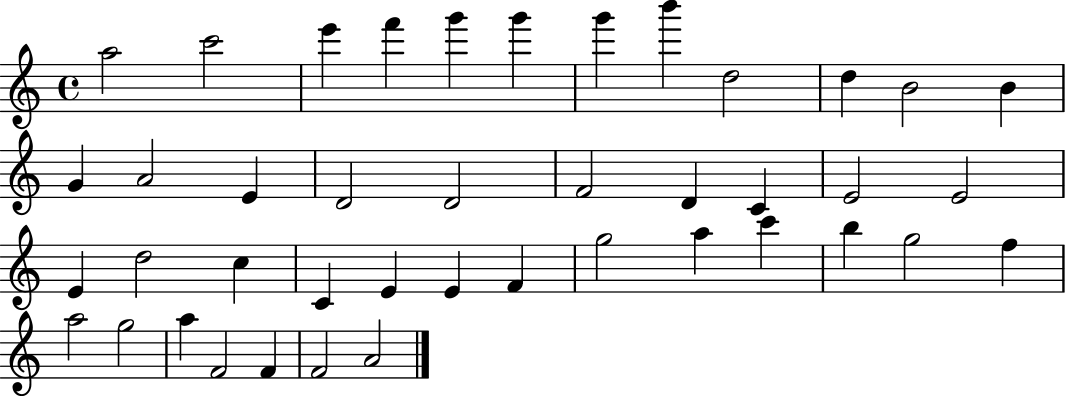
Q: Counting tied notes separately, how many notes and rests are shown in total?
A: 42